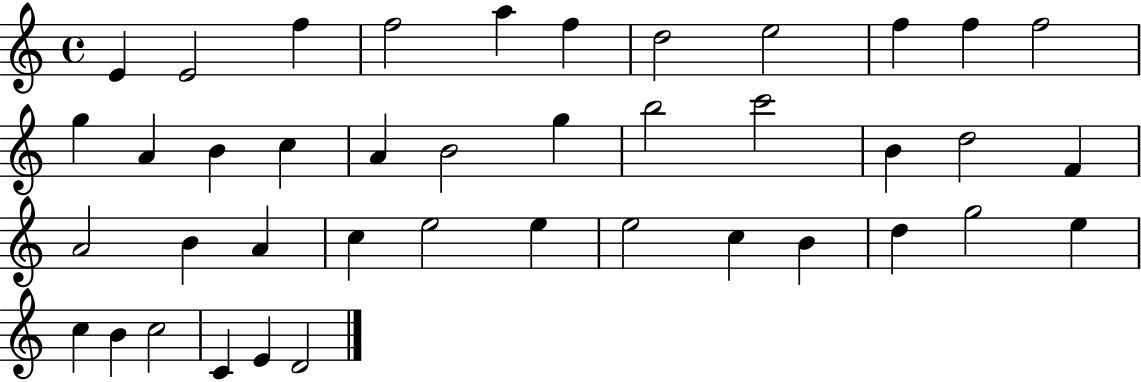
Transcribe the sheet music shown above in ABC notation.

X:1
T:
M:C
L:1/8
K:C
E2 E4 f2 | f4 a2 f2 | d4 e4 | f2 f2 f4 |
g2 A2 B2 c2 | A2 B4 g2 | b4 c'4 | B2 d4 F2 |
A4 B2 A2 | c2 e4 e2 | e4 c2 B2 | d2 g4 e2 |
c2 B2 c4 | C2 E2 D4 |]